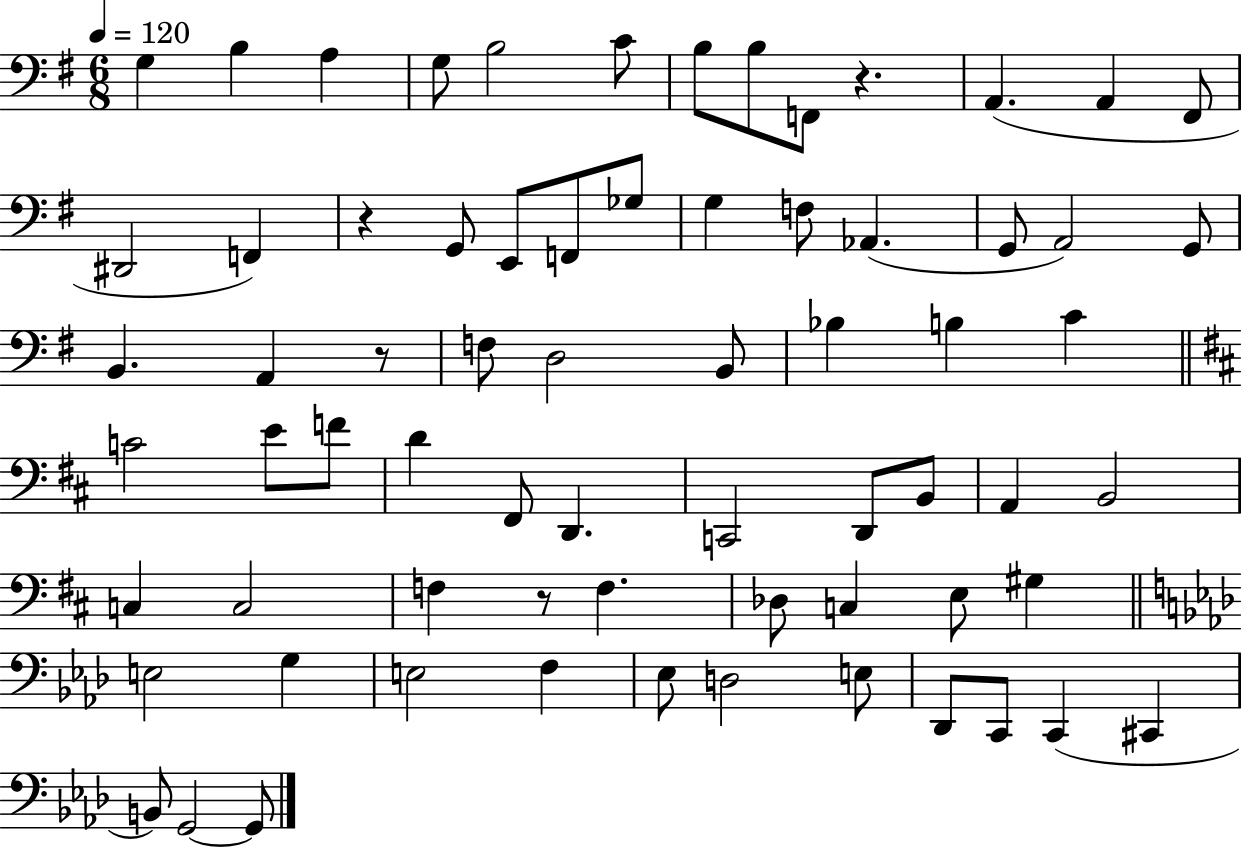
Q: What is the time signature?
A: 6/8